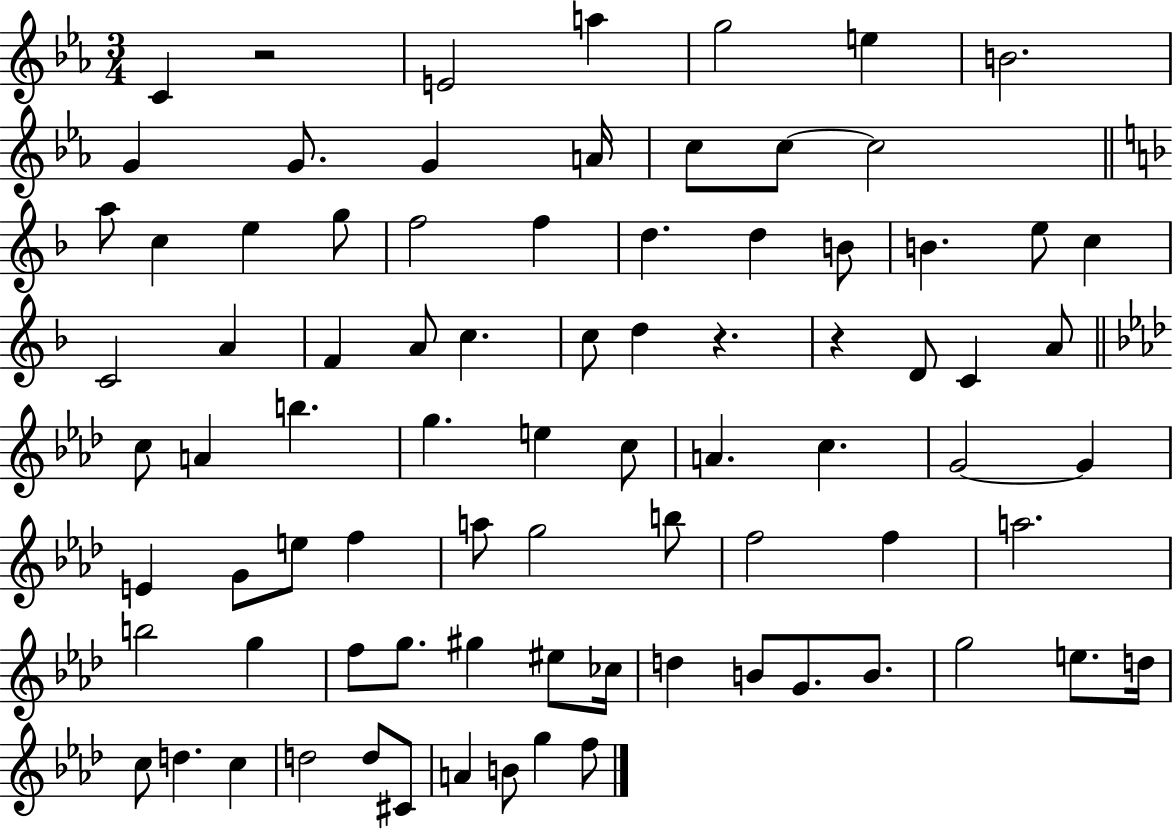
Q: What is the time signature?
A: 3/4